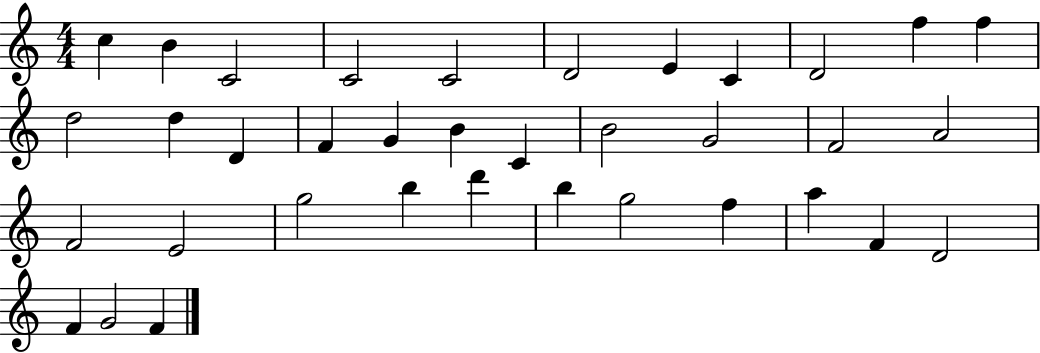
C5/q B4/q C4/h C4/h C4/h D4/h E4/q C4/q D4/h F5/q F5/q D5/h D5/q D4/q F4/q G4/q B4/q C4/q B4/h G4/h F4/h A4/h F4/h E4/h G5/h B5/q D6/q B5/q G5/h F5/q A5/q F4/q D4/h F4/q G4/h F4/q